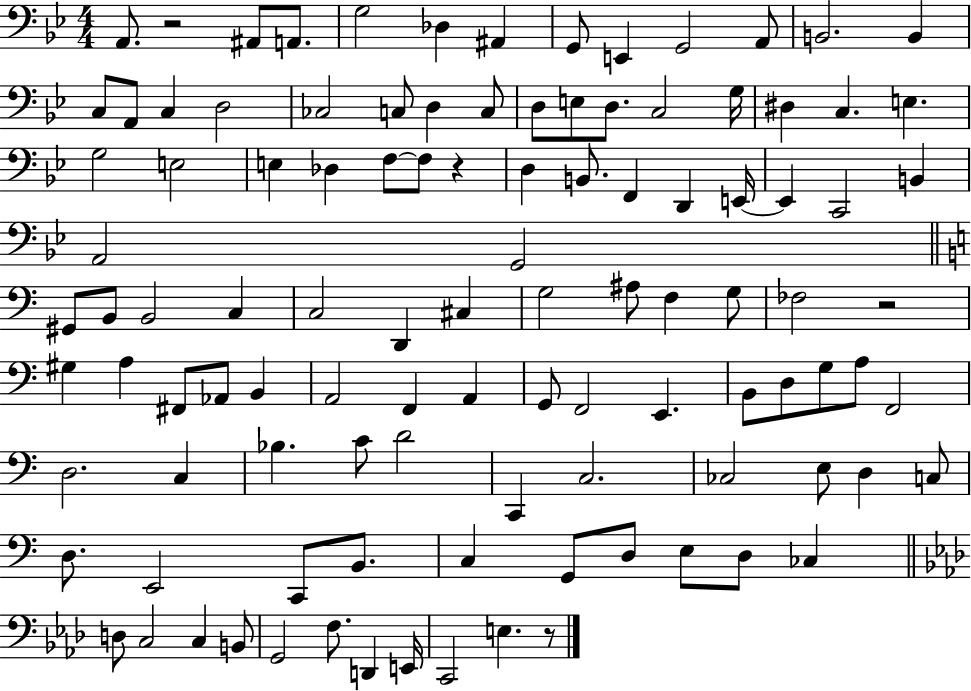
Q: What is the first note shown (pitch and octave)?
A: A2